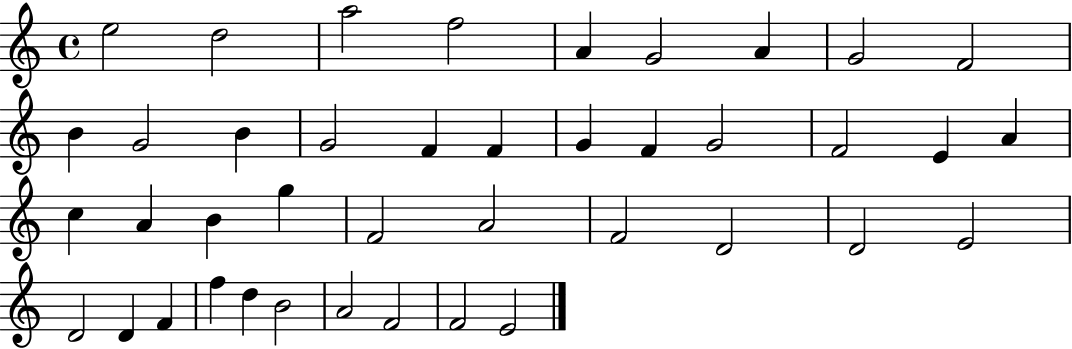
E5/h D5/h A5/h F5/h A4/q G4/h A4/q G4/h F4/h B4/q G4/h B4/q G4/h F4/q F4/q G4/q F4/q G4/h F4/h E4/q A4/q C5/q A4/q B4/q G5/q F4/h A4/h F4/h D4/h D4/h E4/h D4/h D4/q F4/q F5/q D5/q B4/h A4/h F4/h F4/h E4/h